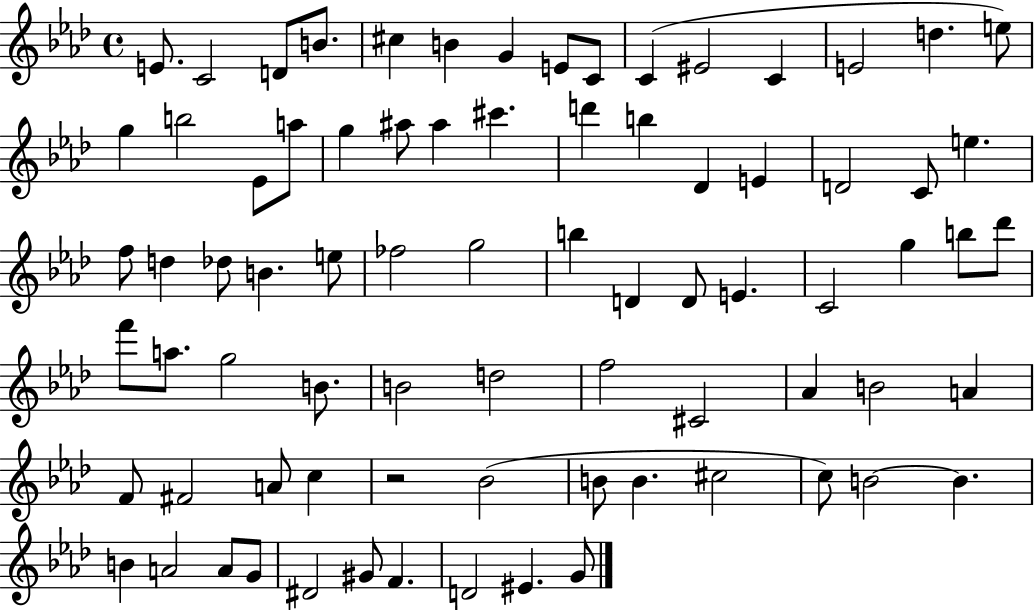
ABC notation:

X:1
T:
M:C
L:1/8
K:Ab
=E3/2 C4 =D =B3/2 | ^c2 =B2 G2 =E =C | (C2 ^E4 C2 | =E4 =d3 =e) |
g2 =b4 E =a | g2 ^a ^a2 ^c'3 | =d'2 =b2 _D2 =E2 | =D4 C =e3 |
f =d2 _d =B3 =e | _f4 g4 | =b2 =D2 =D =E3 | C4 g2 =b d' |
f' =a3/2 g4 =B3/2 | =B4 =d4 | f4 ^C4 | A2 =B4 =A2 |
F ^F4 =A c2 | z4 (B4 | =B =B3 ^c4 | c) =B4- =B3 |
=B2 =A4 =A G | ^D4 ^G F3 | =D4 ^E3 G |]